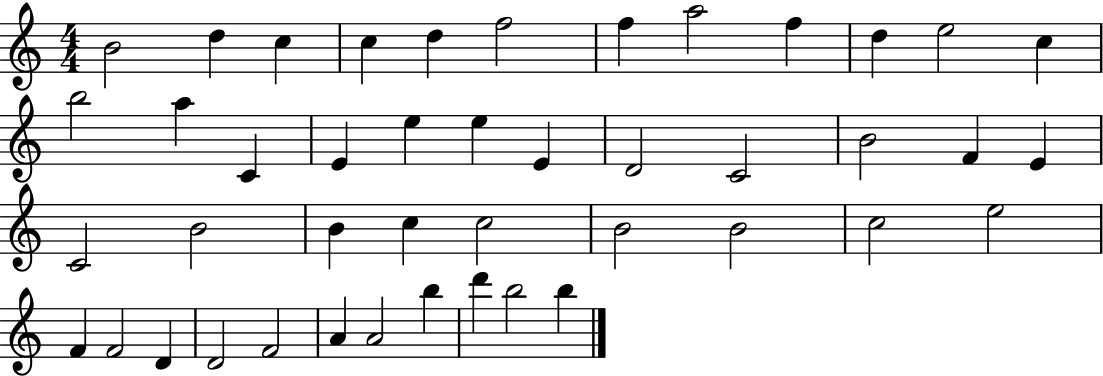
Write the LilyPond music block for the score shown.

{
  \clef treble
  \numericTimeSignature
  \time 4/4
  \key c \major
  b'2 d''4 c''4 | c''4 d''4 f''2 | f''4 a''2 f''4 | d''4 e''2 c''4 | \break b''2 a''4 c'4 | e'4 e''4 e''4 e'4 | d'2 c'2 | b'2 f'4 e'4 | \break c'2 b'2 | b'4 c''4 c''2 | b'2 b'2 | c''2 e''2 | \break f'4 f'2 d'4 | d'2 f'2 | a'4 a'2 b''4 | d'''4 b''2 b''4 | \break \bar "|."
}